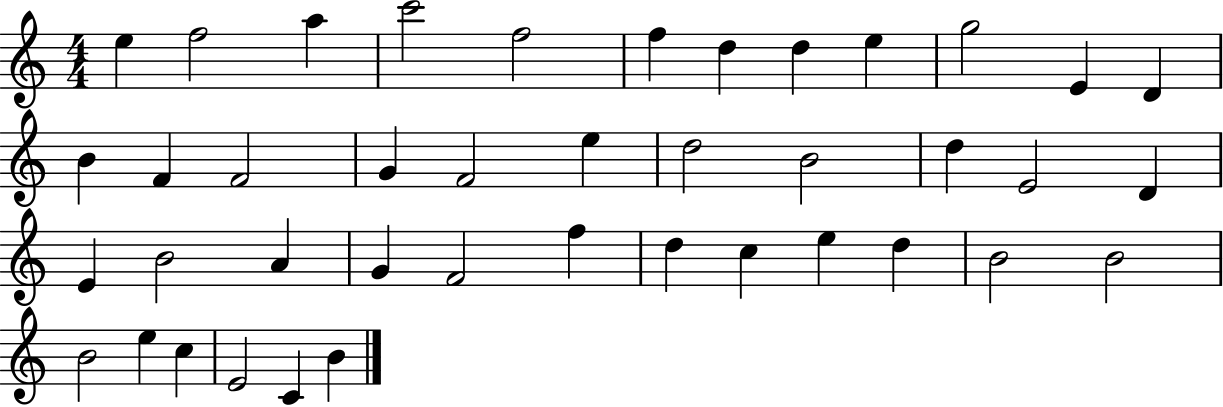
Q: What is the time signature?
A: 4/4